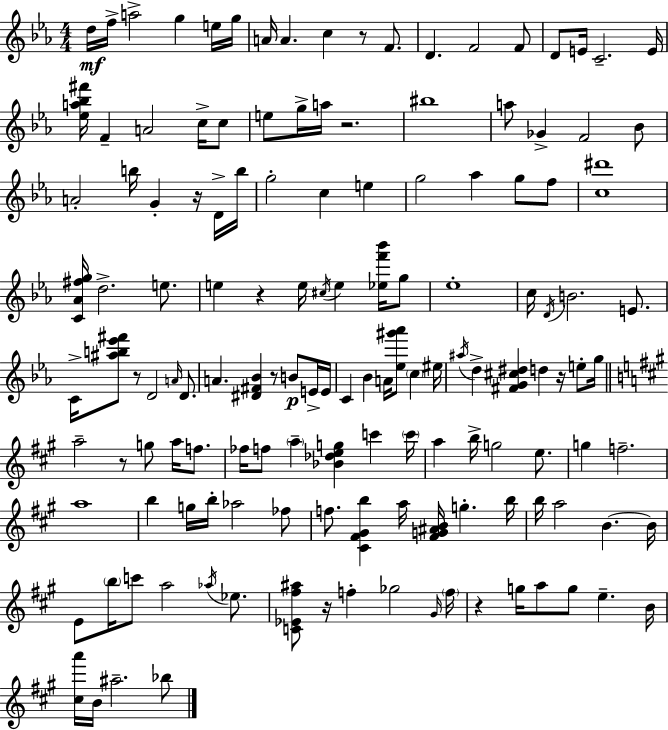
X:1
T:
M:4/4
L:1/8
K:Cm
!mf!d/2 !accent!f/2 !accent!=a4 g2 =e/2 g/2 | =A/2 =A3 c2 z F3/2 | D3 F4 F | D =E/2 !tenuto!C6 =E/2 |
[e=ab^f']/2 !tenuto!=F2 =A4 !accent!c/2 c | =e !accent!g/2 =a/2 z6 | ^b8 | =a !accent!_G2 F4 B |
.=A4 =b/2 .G2 z/2 !accent!D/2 =b/2 | .g4 c2 =e2 | g4 a2 g f | [c^d']8 |
[CA^fg]/2 !accent!d6 =e3/2 | =e2 z2 =e/2 {/^c/2} =e2 [_ef'b']/2 g | .e8 | c/2 {/D/2} =B6 =E3/2 |
!accent!C/2 [^a=be'^f'] z D4 {=A/2} D3/2 | =A3 [^D^FB]2 z !p!=B !accent!=E/2 =E/2 | C2 B2 =A/2 [e^g'_a'] c2 ^e/2 | {/^a/2} !accent!d2 [^FG^c^d]2 =d2 z/2 .=e g/2 ||
K:A
!tenuto!a4 z =g a/2 =f3/2 | _f/2 =f !tenuto!a2 [_B_de=g]2 =c'2 =c'/2 | a2 !accent!b/2 =g4 e3/2 | =g2 !tenuto!=f6 |
a8 | b2 =g/2 .b/2 _a4 _f | =f3/2 [C^FGb]2 a/2 [^F=G^AB]/2 .=g3 b/2 | b/2 a4 B3- B/2 |
E b/2 =c' a4 {/_a/2} _e3/2 | [=C_Ef^a] z/2 .=f2 _g4 {^G/2} =f/2 | z2 =g/2 a =g !tenuto!e3 B/2 | [ca']/2 B/2 !tenuto!^a6 _b |]